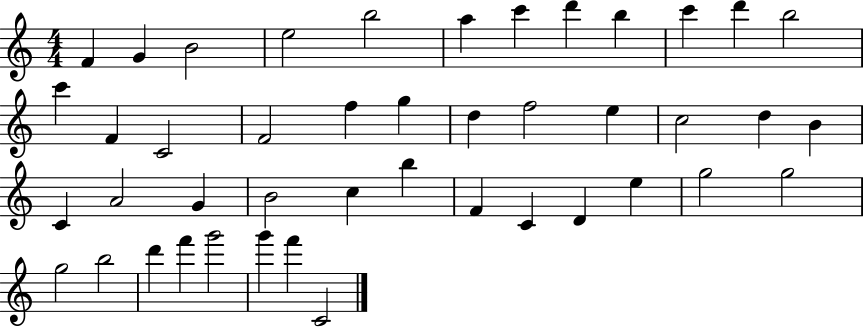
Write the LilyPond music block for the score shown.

{
  \clef treble
  \numericTimeSignature
  \time 4/4
  \key c \major
  f'4 g'4 b'2 | e''2 b''2 | a''4 c'''4 d'''4 b''4 | c'''4 d'''4 b''2 | \break c'''4 f'4 c'2 | f'2 f''4 g''4 | d''4 f''2 e''4 | c''2 d''4 b'4 | \break c'4 a'2 g'4 | b'2 c''4 b''4 | f'4 c'4 d'4 e''4 | g''2 g''2 | \break g''2 b''2 | d'''4 f'''4 g'''2 | g'''4 f'''4 c'2 | \bar "|."
}